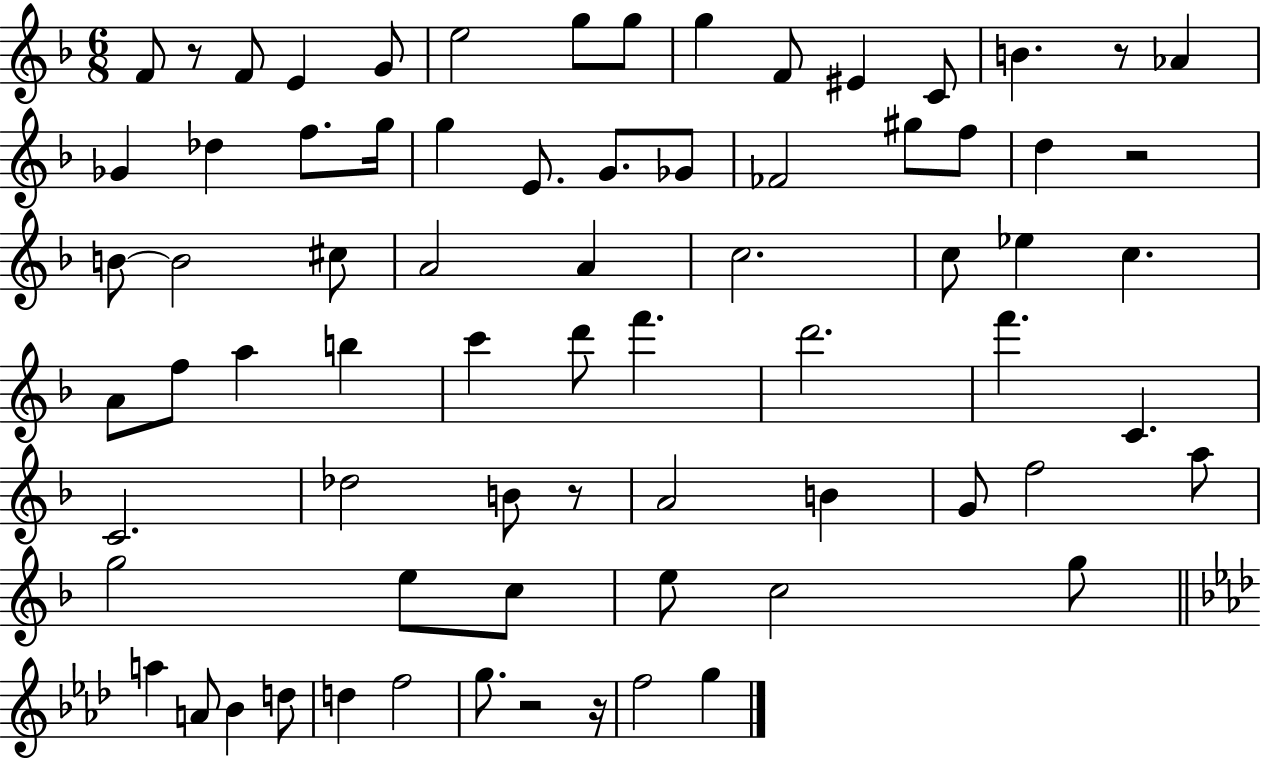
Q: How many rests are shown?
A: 6